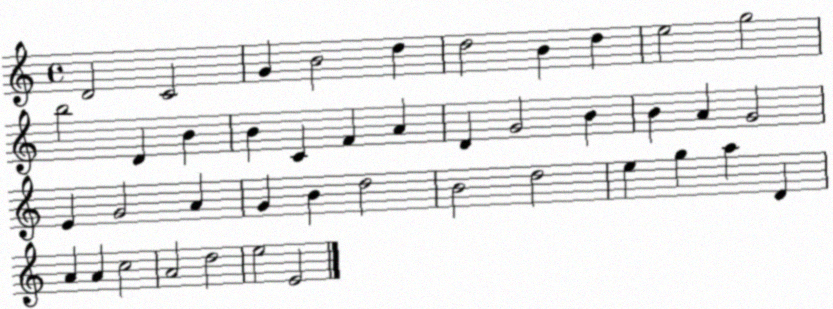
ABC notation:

X:1
T:
M:C
L:1/8
K:C
D4 C4 | G2 B4 d2 | d4 B2 d2 | e4 g4 |
b4 D2 B2 | B2 C2 F2 A2 | D2 G4 B2 | B2 A2 G4 |
E2 G4 A2 | G2 B2 d4 | B4 d4 | e2 g2 a2 D2 |
A2 A2 c4 | A4 d4 | e4 E4 |]